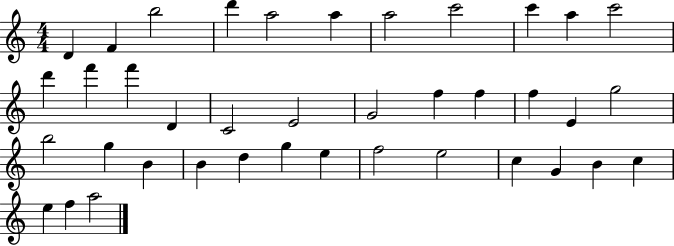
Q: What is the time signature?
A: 4/4